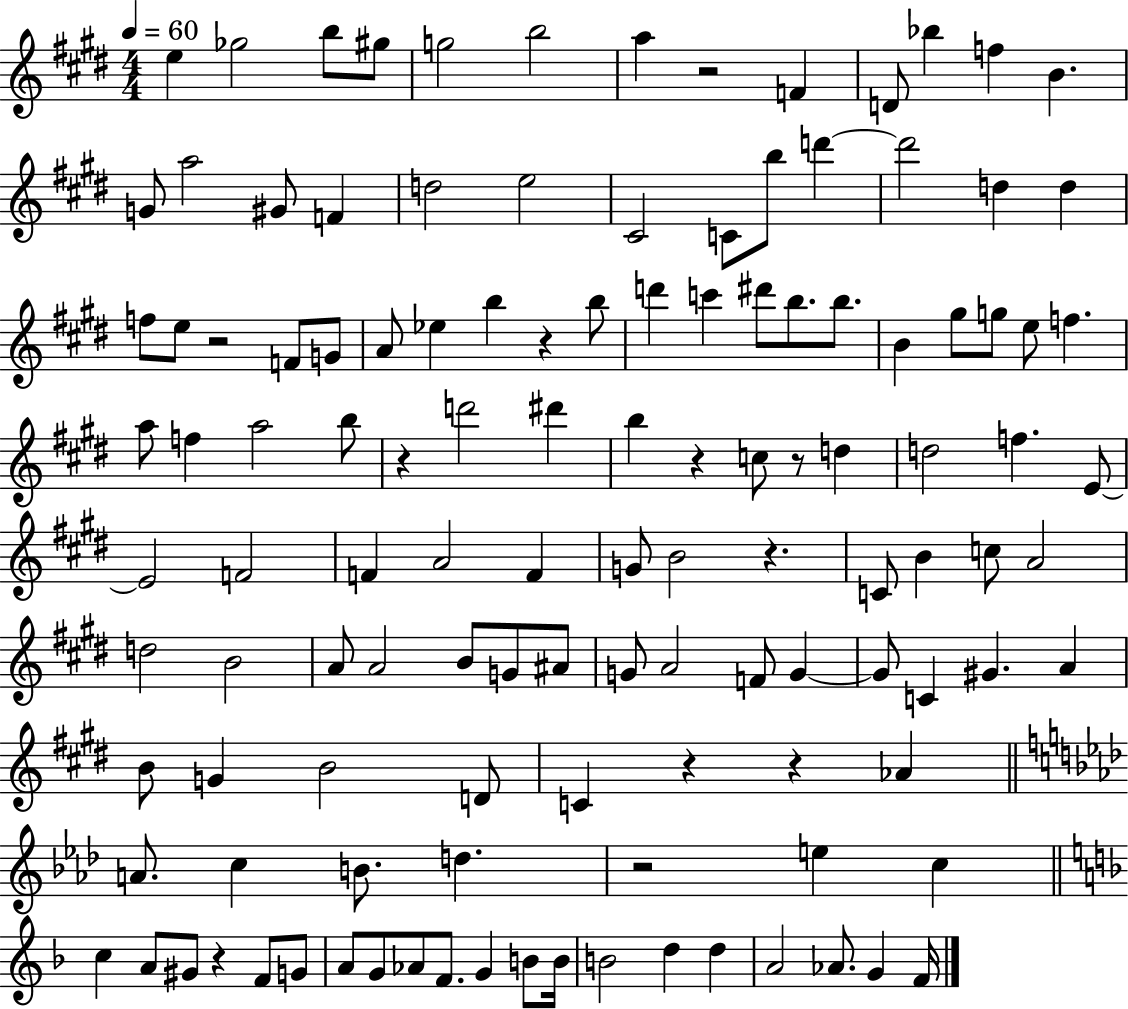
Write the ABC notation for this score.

X:1
T:
M:4/4
L:1/8
Q:1/4=60
K:E
e2 _g4 b ^g | =g4 b4 | a2 z4 =F2 | =D _b2 =f2 =B3 |
=G a4 ^G =F2 | =d4 e4 | C4 =C b =d'2- | =d'4 =d2 =d2 |
=f e z4 =F =G | A _e2 b2 z2 b | =d'2 =c'2 ^d' b3/2 b3/2 | B2 g =g e =f3 |
a =f2 a4 b | z2 =d'4 ^d'2 | b2 z2 =c z =d2 | =d4 =f3 E- |
E4 =F4 | =F2 A4 =F2 | =G B4 z3 | =C B2 =c A4 |
=d4 B4 | A A4 B =G ^A | =G A4 =F =G2- | =G =C2 ^G3 A2 |
B =G2 B4 =D | =C2 z2 z2 _A2 ||
K:Ab
=A3/2 c2 =B3/2 =d3 | z4 =e2 c2 ||
K:F
c2 A ^G z2 F =G | A G _A F3/2 G2 =B =B/2 | =B4 d2 d2 | A4 _A3/2 G2 F/2 |]